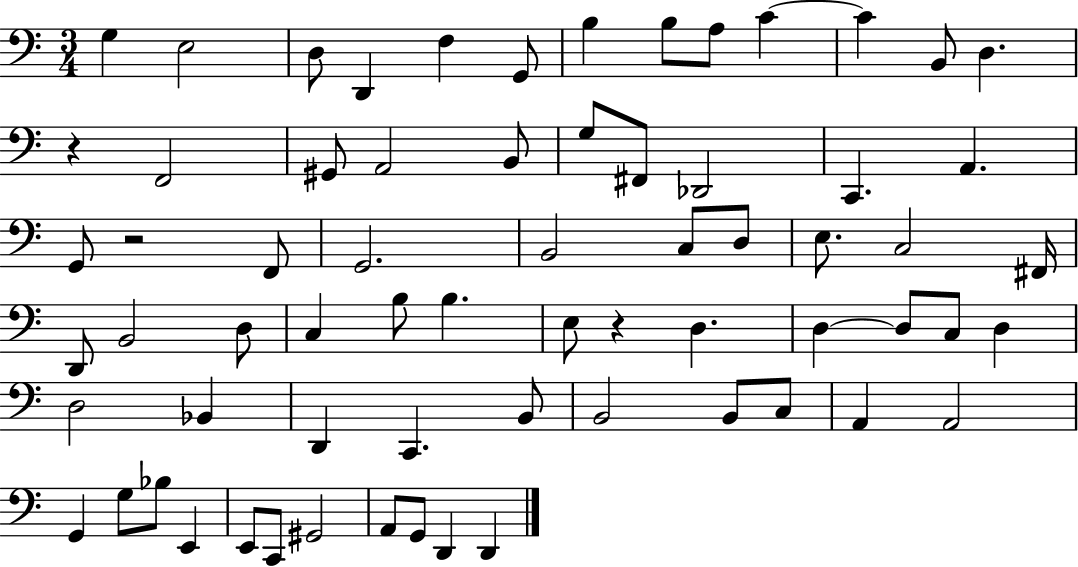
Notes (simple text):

G3/q E3/h D3/e D2/q F3/q G2/e B3/q B3/e A3/e C4/q C4/q B2/e D3/q. R/q F2/h G#2/e A2/h B2/e G3/e F#2/e Db2/h C2/q. A2/q. G2/e R/h F2/e G2/h. B2/h C3/e D3/e E3/e. C3/h F#2/s D2/e B2/h D3/e C3/q B3/e B3/q. E3/e R/q D3/q. D3/q D3/e C3/e D3/q D3/h Bb2/q D2/q C2/q. B2/e B2/h B2/e C3/e A2/q A2/h G2/q G3/e Bb3/e E2/q E2/e C2/e G#2/h A2/e G2/e D2/q D2/q